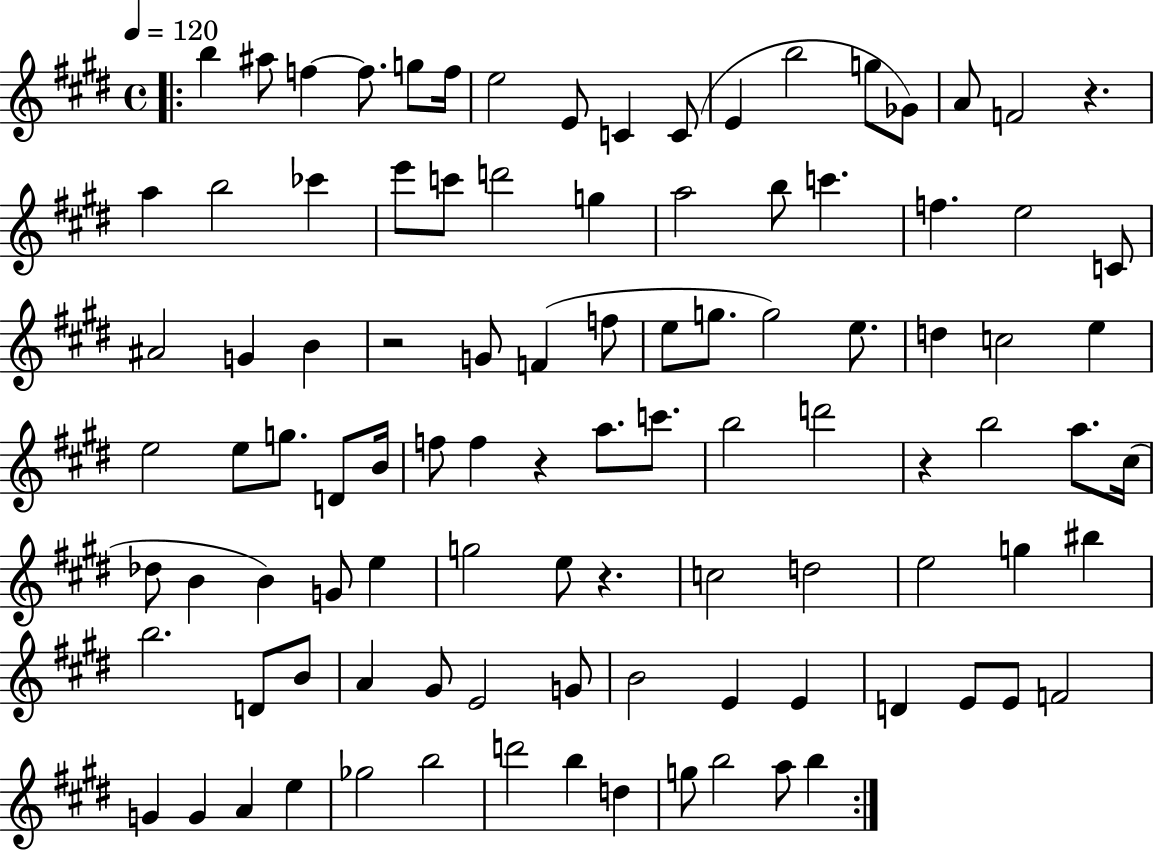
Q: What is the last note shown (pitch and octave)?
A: B5